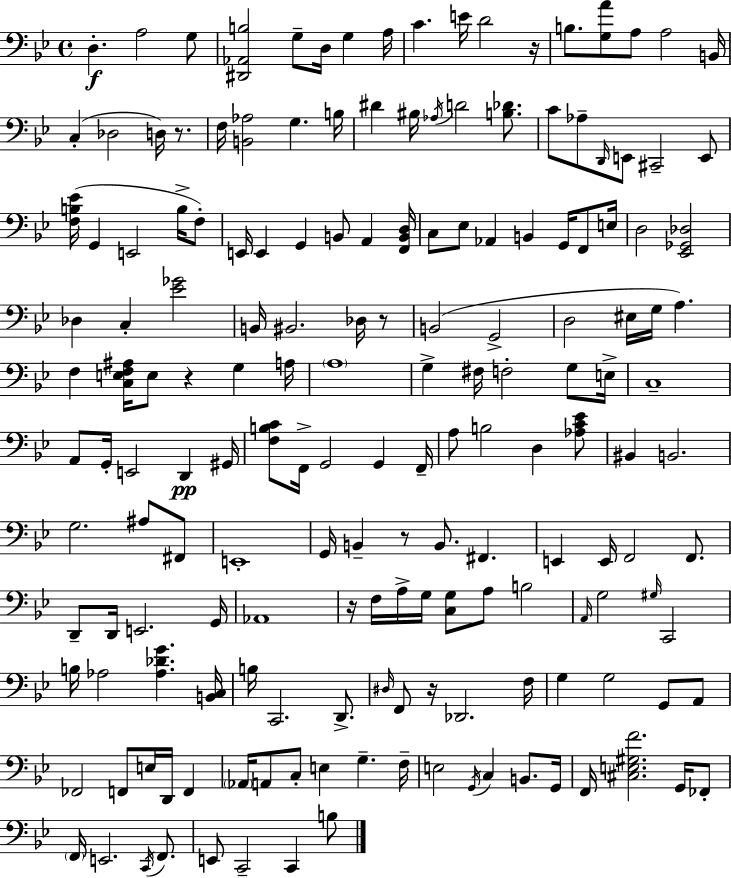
{
  \clef bass
  \time 4/4
  \defaultTimeSignature
  \key bes \major
  d4.-.\f a2 g8 | <dis, aes, b>2 g8-- d16 g4 a16 | c'4. e'16 d'2 r16 | b8. <g a'>8 a8 a2 b,16 | \break c4-.( des2 d16) r8. | f16 <b, aes>2 g4. b16 | dis'4 bis16 \acciaccatura { aes16 } d'2 <b des'>8. | c'8 aes8-- \grace { d,16 } e,8 cis,2-- e,8 | \break <f b ees'>16( g,4 e,2 b16-> f8-.) | e,16 e,4 g,4 b,8 a,4 <f, b, d>16 | c8 ees8 aes,4 b,4 g,16 f,8 e16 | d2 <ees, ges, des>2 | \break des4 c4-. <ees' ges'>2 | b,16 bis,2. des16 r8 | b,2( g,2-> | d2 eis16 g16 a4.) | \break f4 <c e f ais>16 e8 r4 g4 a16 | \parenthesize a1 | g4-> fis16 f2-. g8 e16-> | c1-- | \break a,8 g,16-. e,2 d,4\pp gis,16 | <f b c'>8 f,16-> g,2 g,4 f,16-- | a8 b2 d4 <aes c' ees'>8 | bis,4 b,2. | \break g2. ais8 fis,8 | e,1-. | g,16 b,4-- r8 b,8. fis,4. | e,4 e,16 f,2 f,8. | \break d,8-- d,16 e,2. g,16 | aes,1 | r16 f16 a16-> g16 <c g>8 a8 b2 | \grace { a,16 } g2 \grace { gis16 } c,2 | \break b16 aes2 <aes des' g'>4. <b, c>16 | b16 c,2. d,8.-> | \grace { dis16 } f,8 r16 des,2. f16 | g4 g2 g,8 a,8 | \break fes,2 f,8 e16 d,16 f,4 | \parenthesize aes,16 a,8 c8-. e4 g4.-- f16-- | e2 \acciaccatura { g,16 } c4 b,8. g,16 | f,16 <cis e gis f'>2. g,16 fes,8-. | \break \parenthesize f,16 e,2. \acciaccatura { c,16 } f,8. | e,8 c,2-- c,4 b8 | \bar "|."
}